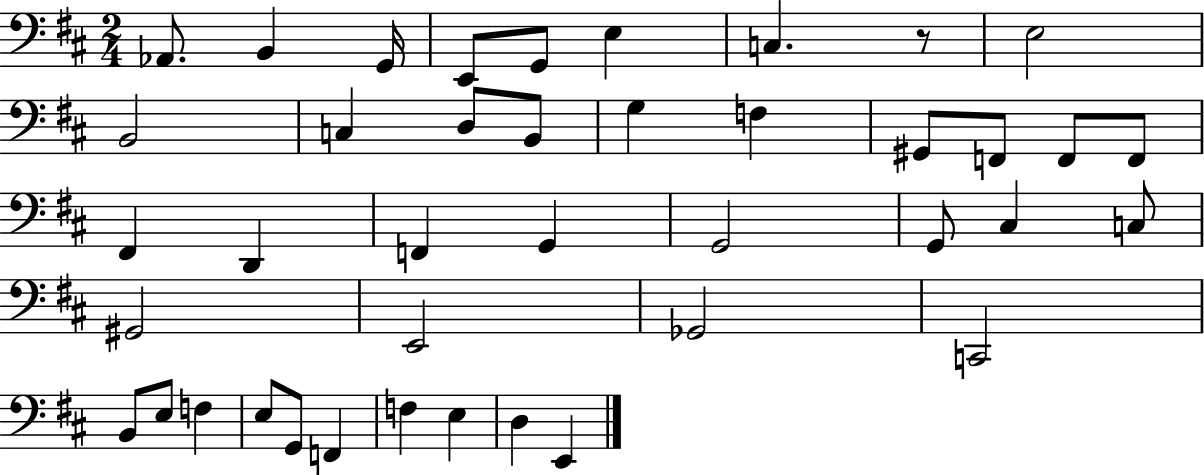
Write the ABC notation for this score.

X:1
T:
M:2/4
L:1/8
K:D clef=bass
_A,,3/2 B,,2 G,,/2 | E,, G,, E,2 | =C,3 z | E,4 |
B,,4 | =C,2 D, B,, | G,2 =F,2 | ^G,, =F,, =F,, =F,, |
F,,2 D,,2 | =F,,2 G,,2 | G,,4 | G,, C,2 =C, |
^G,,4 | E,,4 | _G,,4 | =C,,4 |
B,, E, =F,2 | E, G,, =F,,2 | =F,2 E,2 | D,2 E,,2 |]